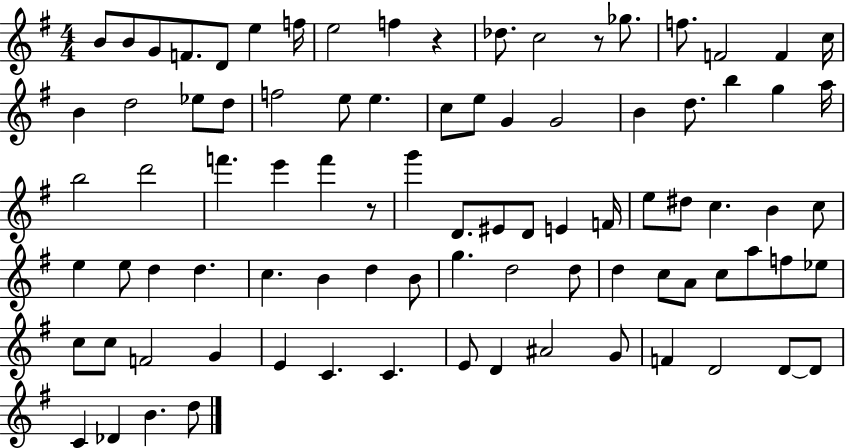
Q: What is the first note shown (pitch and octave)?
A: B4